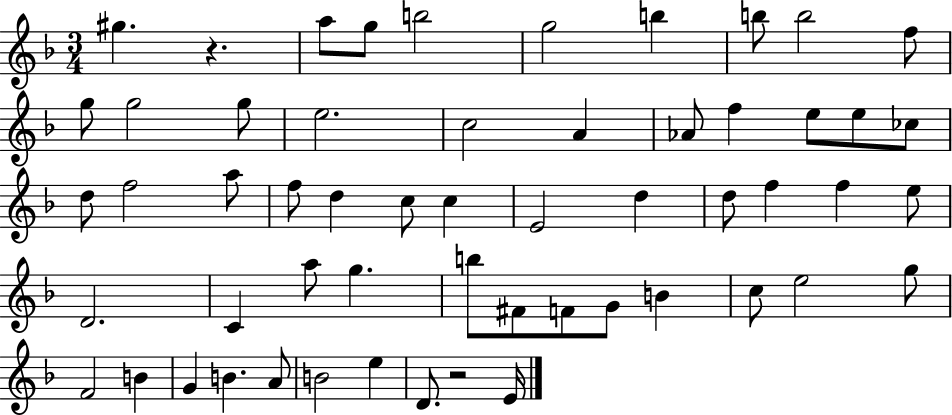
{
  \clef treble
  \numericTimeSignature
  \time 3/4
  \key f \major
  gis''4. r4. | a''8 g''8 b''2 | g''2 b''4 | b''8 b''2 f''8 | \break g''8 g''2 g''8 | e''2. | c''2 a'4 | aes'8 f''4 e''8 e''8 ces''8 | \break d''8 f''2 a''8 | f''8 d''4 c''8 c''4 | e'2 d''4 | d''8 f''4 f''4 e''8 | \break d'2. | c'4 a''8 g''4. | b''8 fis'8 f'8 g'8 b'4 | c''8 e''2 g''8 | \break f'2 b'4 | g'4 b'4. a'8 | b'2 e''4 | d'8. r2 e'16 | \break \bar "|."
}